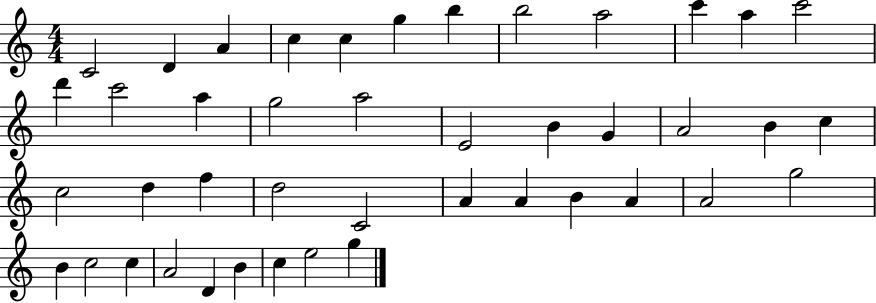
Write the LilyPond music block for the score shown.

{
  \clef treble
  \numericTimeSignature
  \time 4/4
  \key c \major
  c'2 d'4 a'4 | c''4 c''4 g''4 b''4 | b''2 a''2 | c'''4 a''4 c'''2 | \break d'''4 c'''2 a''4 | g''2 a''2 | e'2 b'4 g'4 | a'2 b'4 c''4 | \break c''2 d''4 f''4 | d''2 c'2 | a'4 a'4 b'4 a'4 | a'2 g''2 | \break b'4 c''2 c''4 | a'2 d'4 b'4 | c''4 e''2 g''4 | \bar "|."
}